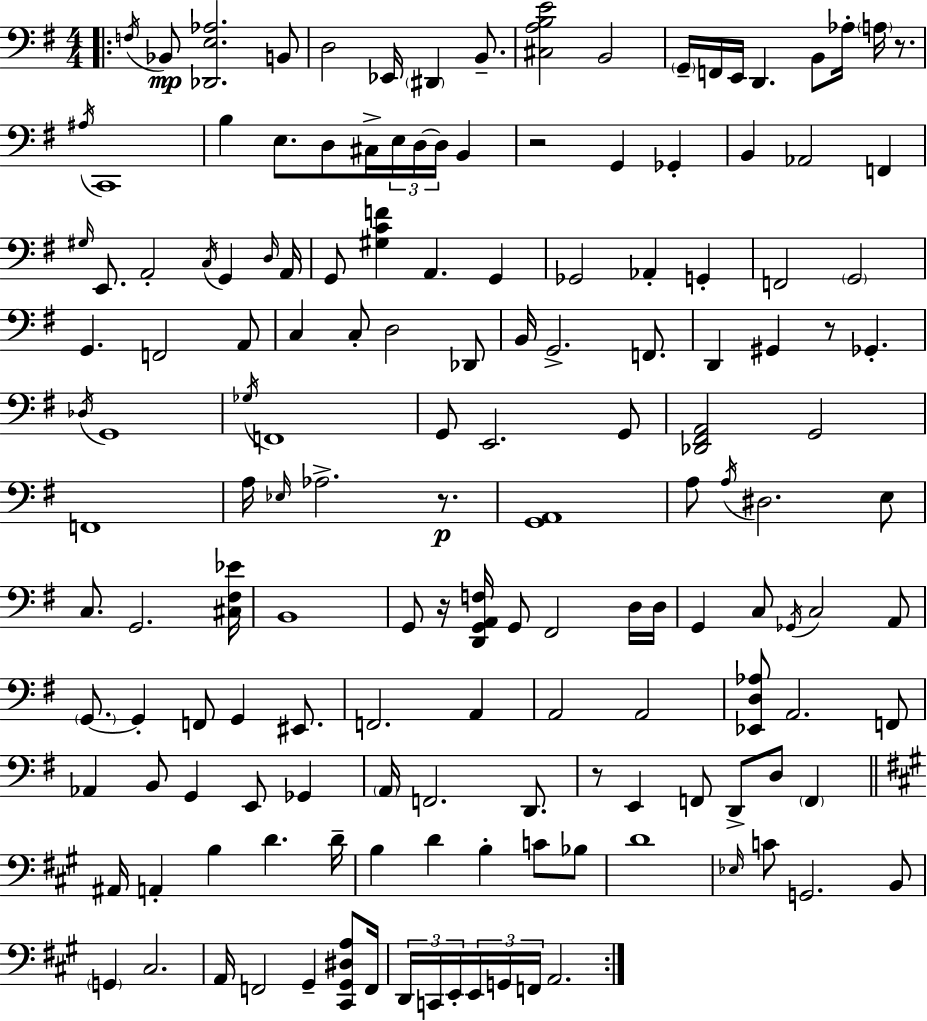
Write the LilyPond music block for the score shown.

{
  \clef bass
  \numericTimeSignature
  \time 4/4
  \key e \minor
  \repeat volta 2 { \bar ".|:" \acciaccatura { f16 }\mp bes,8 <des, e aes>2. b,8 | d2 ees,16 \parenthesize dis,4 b,8.-- | <cis a b e'>2 b,2 | \parenthesize g,16-- f,16 e,16 d,4. b,8 aes16-. \parenthesize a16 r8. | \break \acciaccatura { ais16 } c,1 | b4 e8. d8 cis16-> \tuplet 3/2 { e16 d16~ d16 } b,4 | r2 g,4 ges,4-. | b,4 aes,2 f,4 | \break \grace { gis16 } e,8. a,2-. \acciaccatura { c16 } g,4 \grace { d16 } a,16 | g,8 <gis c' f'>4 a,4. g,4 | ges,2 aes,4-. g,4-. | f,2 \parenthesize g,2 | \break g,4. f,2 a,8 | c4 c8-. d2 des,8 | b,16 g,2.-> f,8. | d,4 gis,4 r8 ges,4.-. | \break \acciaccatura { des16 } g,1 | \acciaccatura { ges16 } f,1 | g,8 e,2. g,8 | <des, fis, a,>2 g,2 | \break f,1 | a16 \grace { ees16 } aes2.-> r8.\p | <g, a,>1 | a8 \acciaccatura { a16 } dis2. e8 | \break c8. g,2. <cis fis ees'>16 | b,1 | g,8 r16 <d, g, a, f>16 g,8 fis,2 d16 d16 | g,4 c8 \acciaccatura { ges,16 } c2 a,8 | \break \parenthesize g,8.~ g,4-. f,8 g,4 eis,8. | f,2. a,4 | a,2 a,2 | <ees, d aes>8 a,2. f,8 | \break aes,4 b,8 g,4 e,8 ges,4 | \parenthesize a,16 f,2. d,8. | r8 e,4 f,8 d,8-> d8 \parenthesize f,4 | \bar "||" \break \key a \major ais,16 a,4-. b4 d'4. d'16-- | b4 d'4 b4-. c'8 bes8 | d'1 | \grace { ees16 } c'8 g,2. b,8 | \break \parenthesize g,4 cis2. | a,16 f,2 gis,4-- <cis, gis, dis a>8 f,16 | \tuplet 3/2 { d,16 c,16 e,16-. } \tuplet 3/2 { e,16 g,16 f,16 } a,2. | }
}